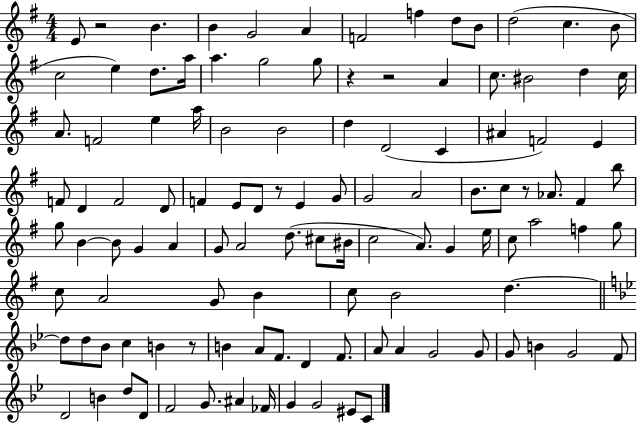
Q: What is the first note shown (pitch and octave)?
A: E4